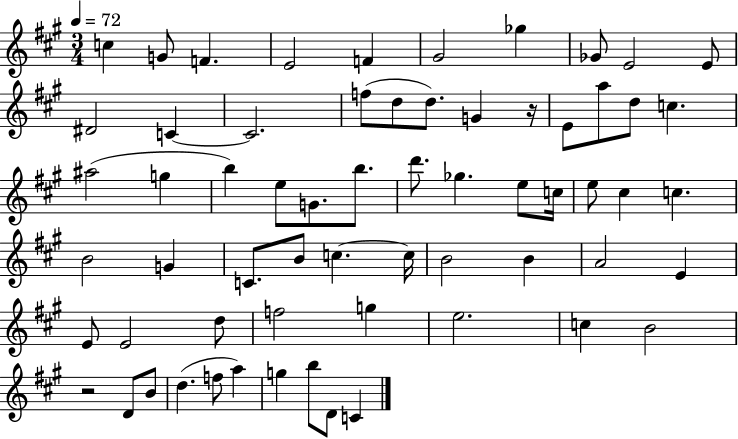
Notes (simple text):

C5/q G4/e F4/q. E4/h F4/q G#4/h Gb5/q Gb4/e E4/h E4/e D#4/h C4/q C4/h. F5/e D5/e D5/e. G4/q R/s E4/e A5/e D5/e C5/q. A#5/h G5/q B5/q E5/e G4/e. B5/e. D6/e. Gb5/q. E5/e C5/s E5/e C#5/q C5/q. B4/h G4/q C4/e. B4/e C5/q. C5/s B4/h B4/q A4/h E4/q E4/e E4/h D5/e F5/h G5/q E5/h. C5/q B4/h R/h D4/e B4/e D5/q. F5/e A5/q G5/q B5/e D4/e C4/q